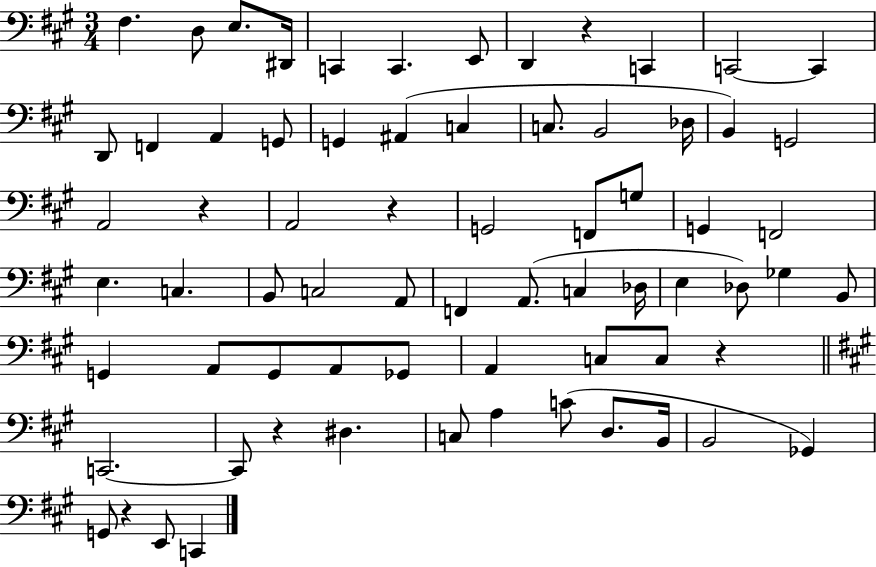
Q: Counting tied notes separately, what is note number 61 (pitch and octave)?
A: Gb2